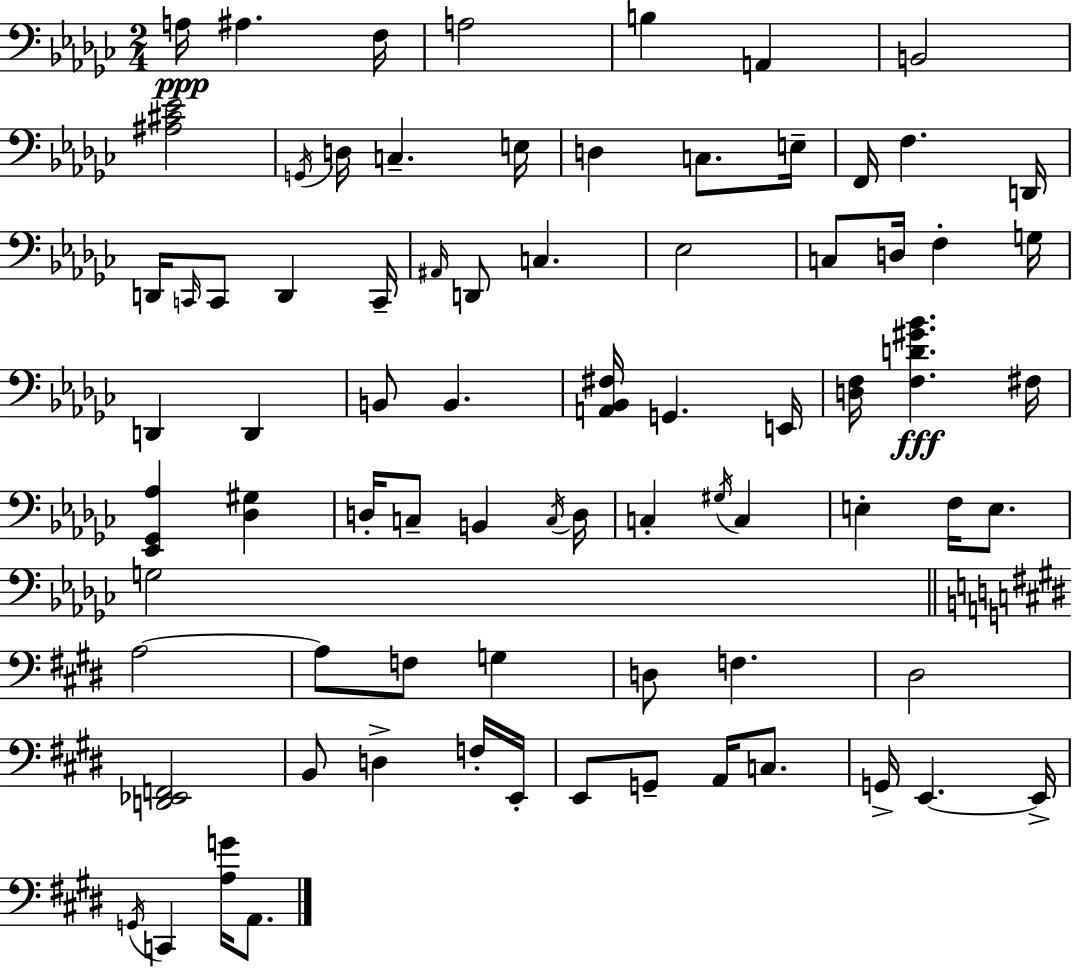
A3/s A#3/q. F3/s A3/h B3/q A2/q B2/h [A#3,C#4,Eb4]/h {G2/s} D3/s C3/q. E3/s D3/q C3/e. E3/s F2/s F3/q. D2/s D2/s {C2/s} C2/e D2/q C2/s {A#2/s} D2/e C3/q. Eb3/h C3/e D3/s F3/q G3/s D2/q D2/q B2/e B2/q. [A2,Bb2,F#3]/s G2/q. E2/s [D3,F3]/s [F3,D4,G#4,Bb4]/q. F#3/s [Eb2,Gb2,Ab3]/q [Db3,G#3]/q D3/s C3/e B2/q {C3/s} D3/s C3/q {G#3/s} C3/q E3/q F3/s E3/e. G3/h A3/h A3/e F3/e G3/q D3/e F3/q. D#3/h [D2,Eb2,F2]/h B2/e D3/q F3/s E2/s E2/e G2/e A2/s C3/e. G2/s E2/q. E2/s {G2/s} C2/q [A3,G4]/s A2/e.